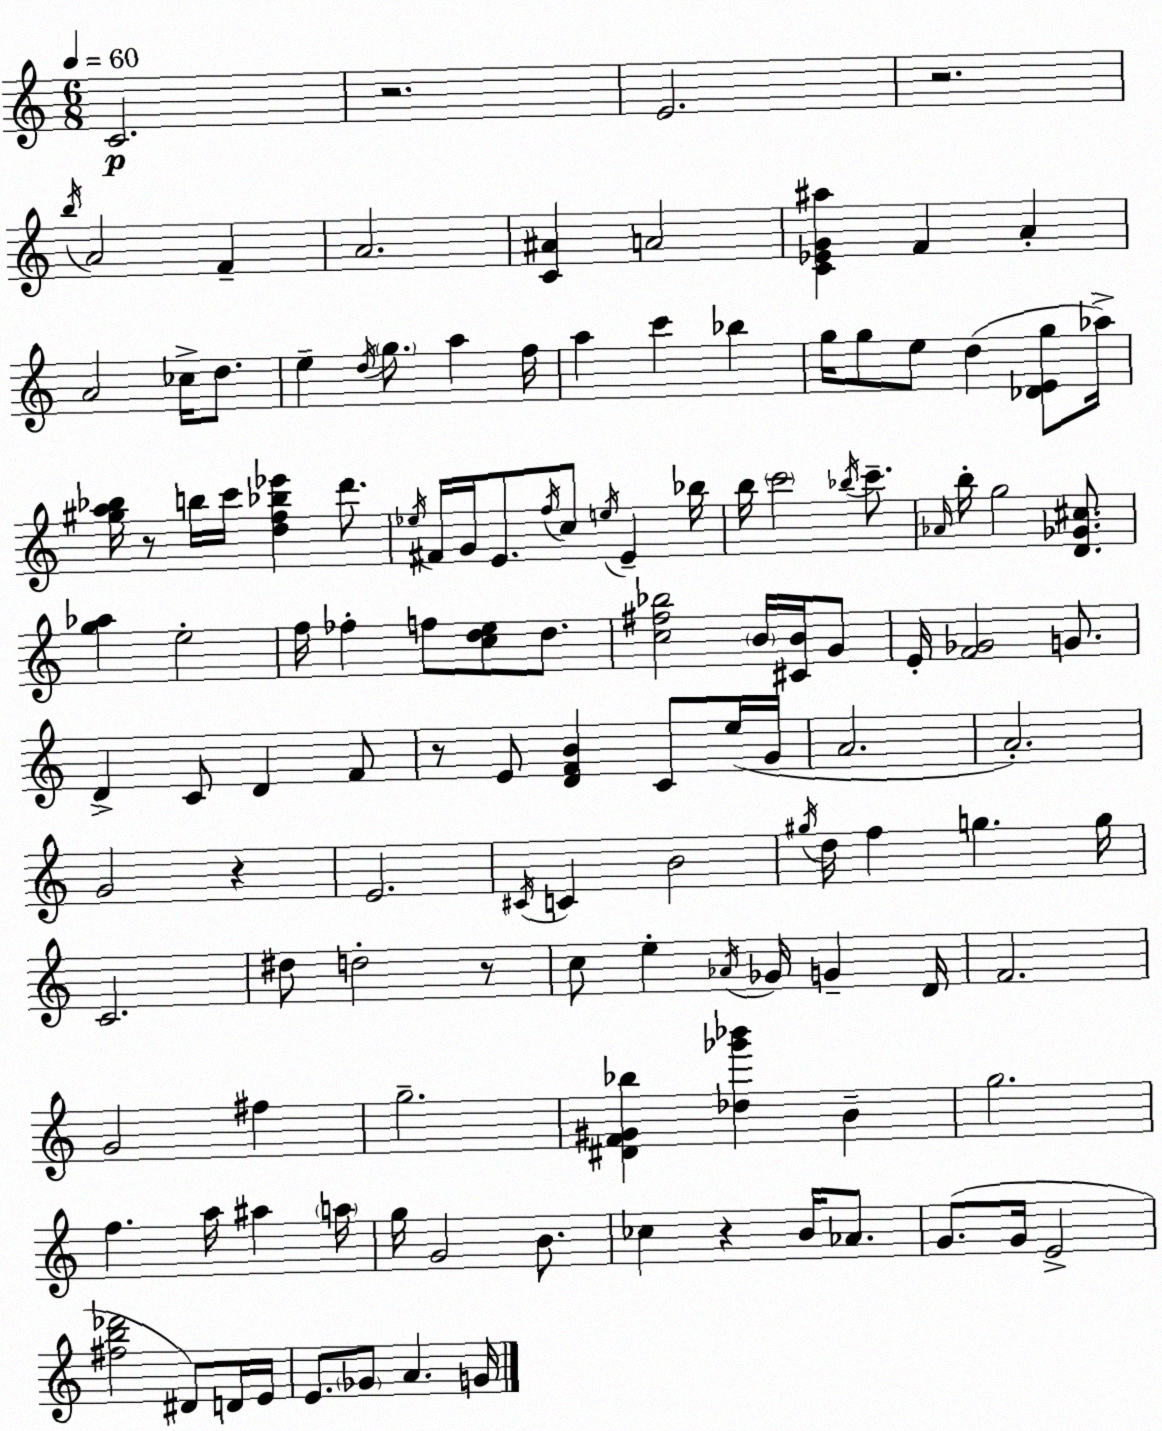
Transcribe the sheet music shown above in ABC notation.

X:1
T:
M:6/8
L:1/8
Q:1/4=60
K:Am
!p!C6 | z6 | E6 | z6 |
{/b/2} A4 !tenuto!F2 | A6 | [C^A]2 =A4 | [C_EG^a]2 F2 .=A2 |
A4 !accent!_c/2 d3/2 | !tenuto!e2 {/d/2} g3/2 a2 f/2 | a2 c'2 _b2 | g/2 g e (d2 [_DEg] !accent!_a/2) |
[^ga_b]/2 z =b/2 c'/2 [df_b_e']2 d'3/2 | {/_e/2} ^F/2 G/2 =E3/2 {/=f/2} c {/=e/2} !tenuto!=E2 _b/2 | b/2 c'4 {/_b/2} !tenuto!c'3/2 | {_A/2} .b/2 g4 [D_G^c]3/2 |
[g_a]2 .e4 | f/2 ._f2 =f [cde] d3/2 | [c^f_b]4 =B/2 [^C=B]/2 G | .E/2 [F_G]4 =G3/2 |
!accent!D2 C D2 F | z E [DFB]2 C (e/2 G/2 | A6 | .A6) |
G4 z2 | E6 | {/^C/2} =C2 B4 | {/^g/2} d/2 f2 =g3 =g/2 |
C6 | ^d .=d4 z | c .e2 {/_A/2} _G/2 !tenuto!=G2 D/2 | F6 |
G4 ^f2 | !tenuto!g6 | [^DF^G_b]2 [_d_g'_b']2 !tenuto!=B2 | g6 |
f3 a/2 ^a2 =a/2 | g/2 G4 B3/2 | _c2 z2 B/2 _A3/2 | (G3/2 G/2 !accent!E4 |
[^fb_d']4 ^D) =D/2 E/2 | E3/2 _G A3 =G/2 |]